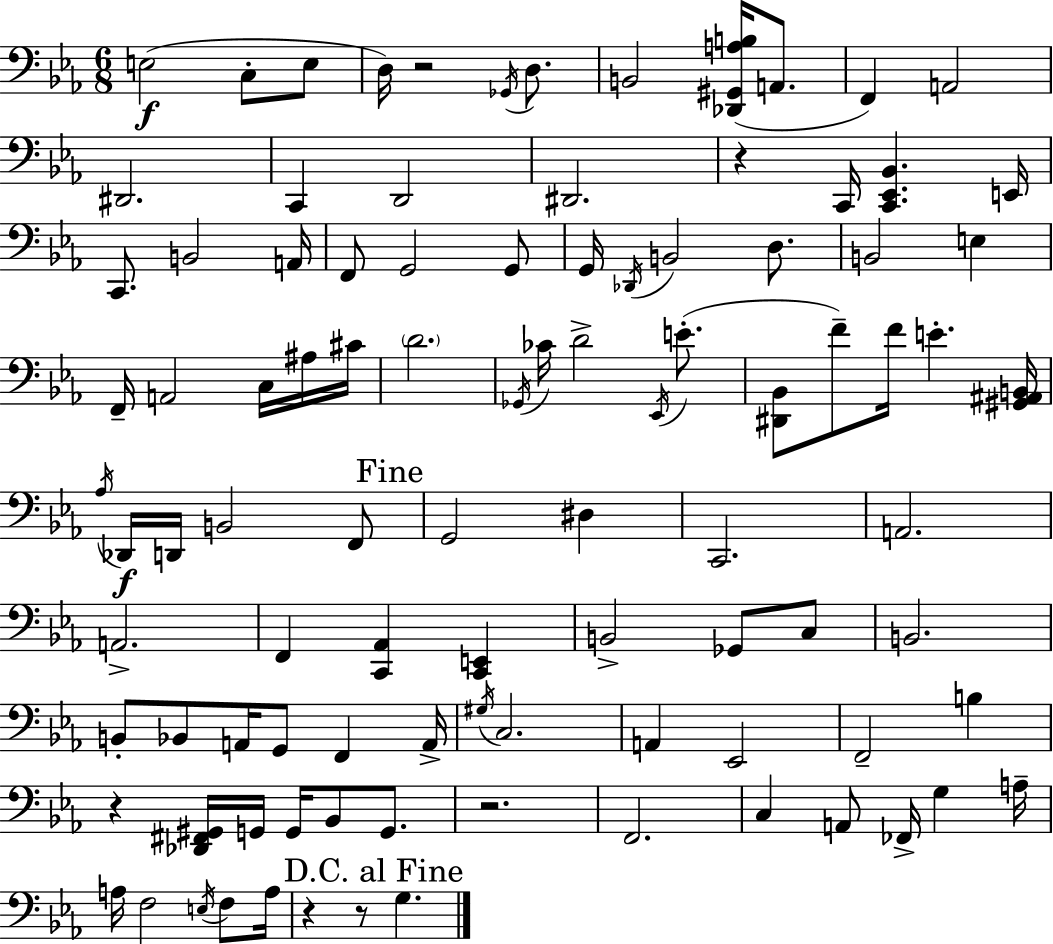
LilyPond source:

{
  \clef bass
  \numericTimeSignature
  \time 6/8
  \key c \minor
  e2(\f c8-. e8 | d16) r2 \acciaccatura { ges,16 } d8. | b,2 <des, gis, a b>16( a,8. | f,4) a,2 | \break dis,2. | c,4 d,2 | dis,2. | r4 c,16 <c, ees, bes,>4. e,16 | \break c,8. b,2 a,16 | f,8 g,2 g,8 | g,16 \acciaccatura { des,16 } b,2 d8. | b,2 e4 | \break f,16-- a,2 c16 ais16 cis'16 | \parenthesize d'2. | \acciaccatura { ges,16 } ces'16 d'2-> \acciaccatura { ees,16 } e'8.-.( | <dis, bes,>8 f'8--) f'16 e'4.-. <gis, ais, b,>16 | \break \acciaccatura { aes16 } des,16\f d,16 b,2 f,8 | \once \override Score.RehearsalMark.break-visibility = #begin-of-line-invisible \once \override Score.RehearsalMark.self-alignment-X = #RIGHT \mark "Fine" g,2 dis4 | c,2. | a,2. | \break a,2.-> | f,4 <c, aes,>4 <c, e,>4 | b,2-> ges,8 c8 | b,2. | \break b,8-. bes,8 a,16 g,8 f,4 a,16-> | \acciaccatura { gis16 } c2. | a,4 ees,2 | f,2-- b4 | \break r4 <des, fis, gis,>16 g,16 g,16 bes,8 g,8. | r2. | f,2. | c4 a,8 fes,16-> g4 a16-- | \break a16 f2 \acciaccatura { e16 } f8 a16 | r4 r8 g4. | \once \override Score.RehearsalMark.break-visibility = #begin-of-line-invisible \once \override Score.RehearsalMark.self-alignment-X = #RIGHT \mark "D.C. al Fine" \bar "|."
}